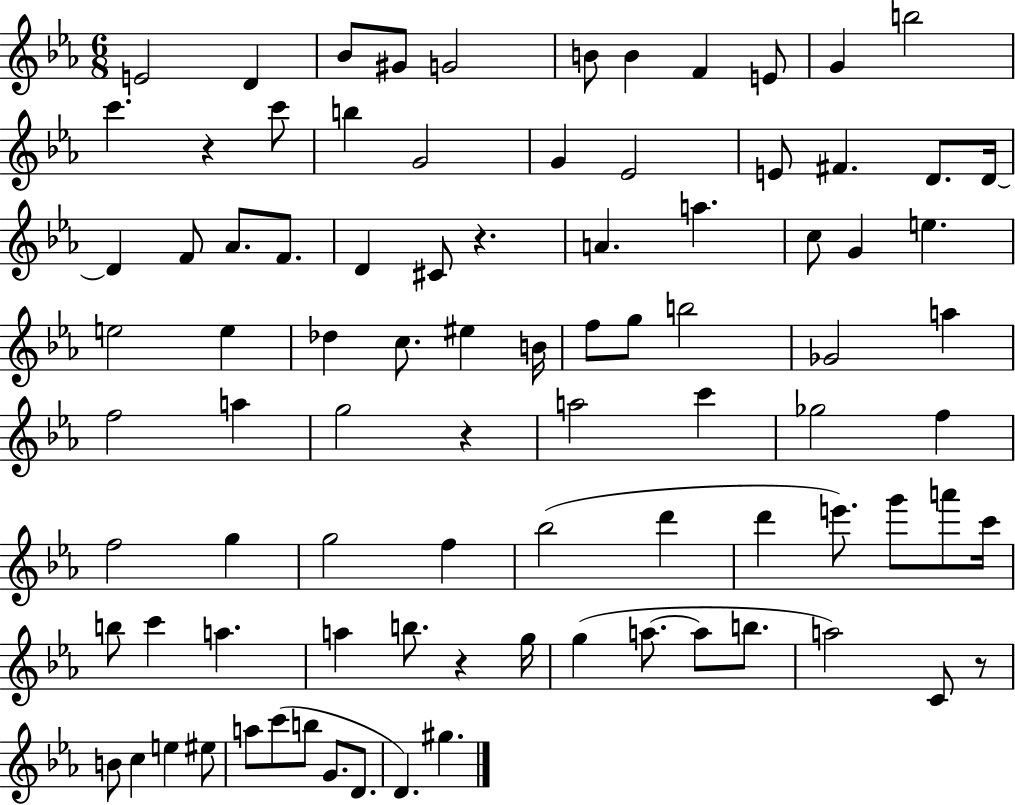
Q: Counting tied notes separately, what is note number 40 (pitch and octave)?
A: G5